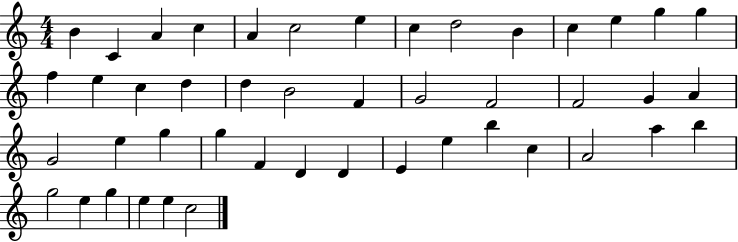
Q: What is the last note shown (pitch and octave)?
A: C5